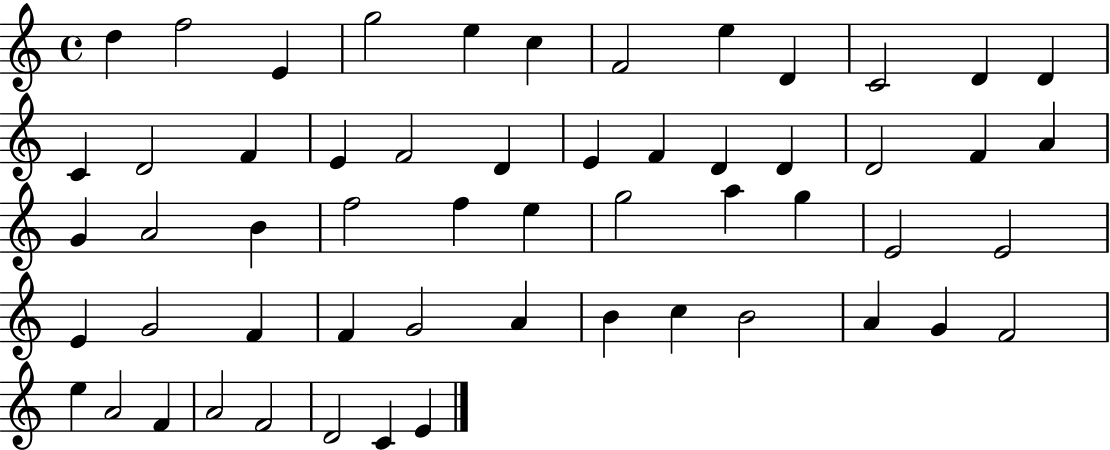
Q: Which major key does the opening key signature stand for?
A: C major